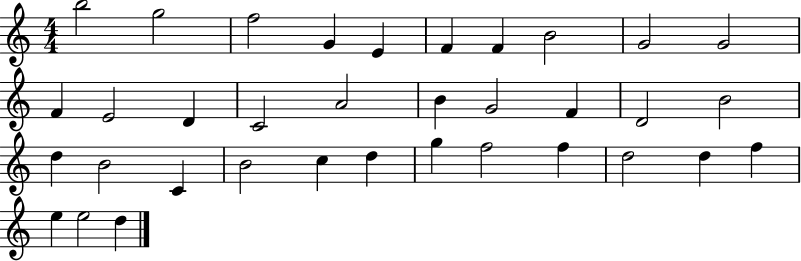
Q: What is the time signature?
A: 4/4